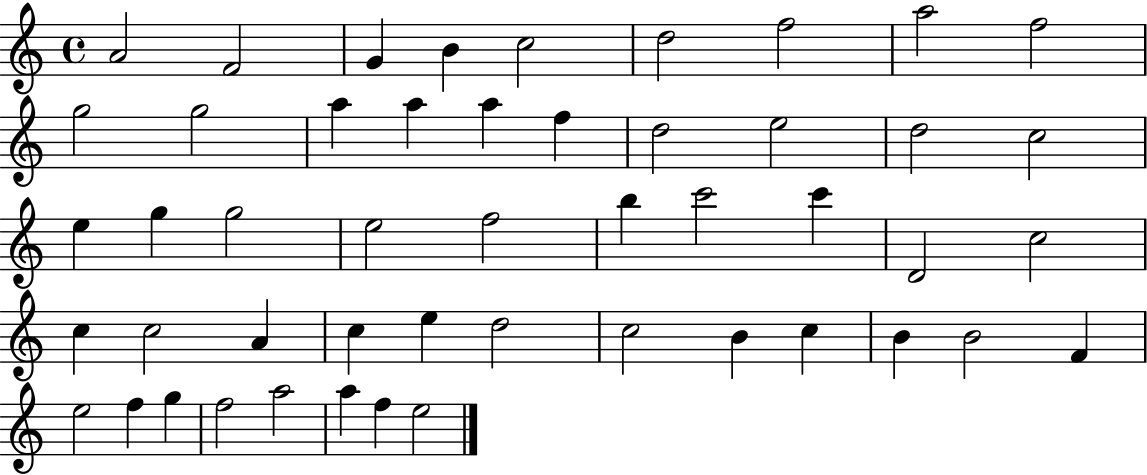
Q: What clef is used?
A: treble